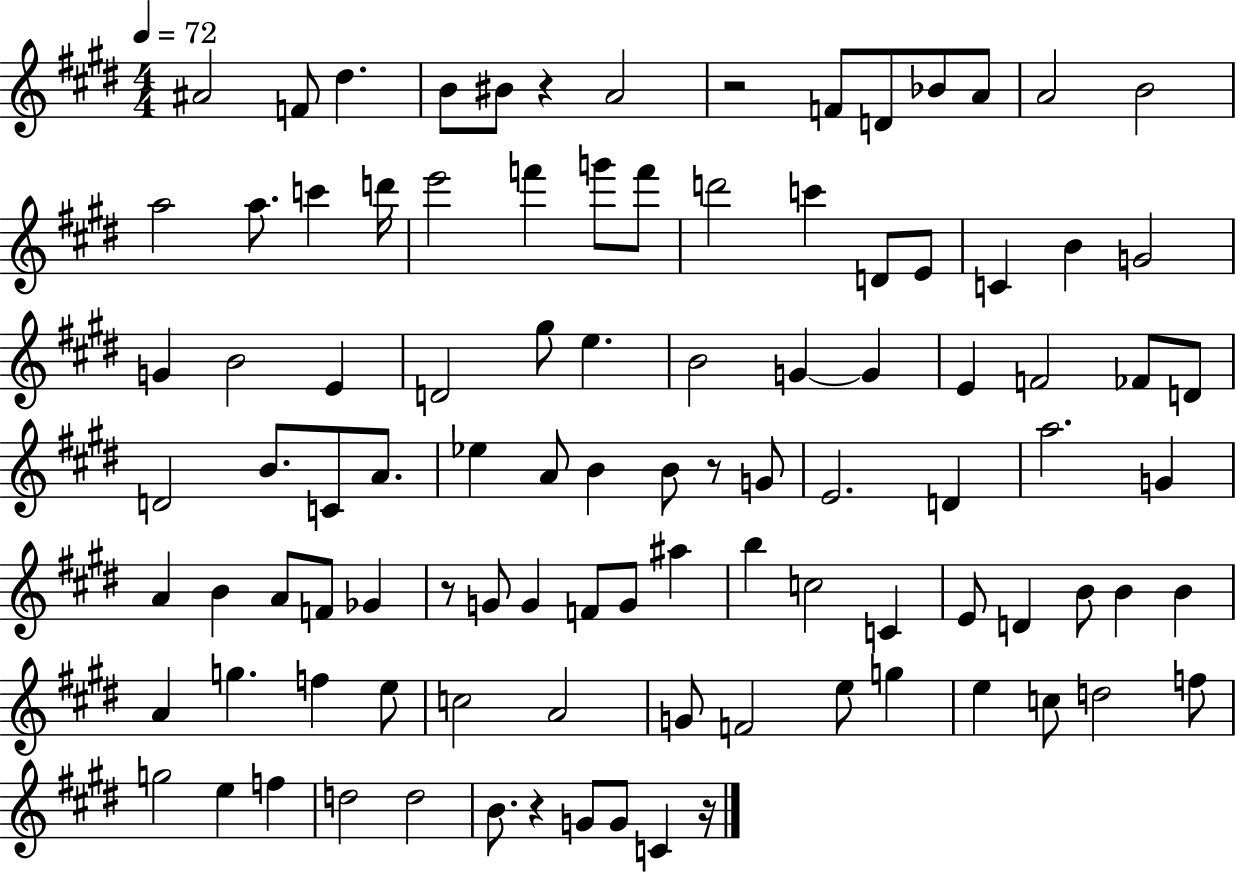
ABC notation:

X:1
T:
M:4/4
L:1/8
Q:1/4=72
K:E
^A4 =F d3 | B ^B z2 A4 | z4 =F =D _B A | A4 B4 |
a4 a3/2 =c'2 =d'/2 | e'4 =f'2 =g' =f' | =d'4 =c'2 =D E | =C2 B2 =G4 |
=G2 B4 E2 | =D4 g e3 | B4 =G2- =G2 | E2 =F4 _F =D |
=D4 B3/2 =C A3/2 | _e2 A B2 B z =G | E6 =D2 | a6 =G2 |
A2 B2 A =F _G2 | z =G =G2 =F =G ^a2 | b2 =c4 =C2 | E =D2 B B2 B2 |
A2 =g3 =f2 e | =c4 A4 | =G =F4 e =g2 | e2 =c =d4 =f |
=g4 e2 =f2 | =d4 =d4 | B3/2 z2 =G =G =C2 z/2 |]